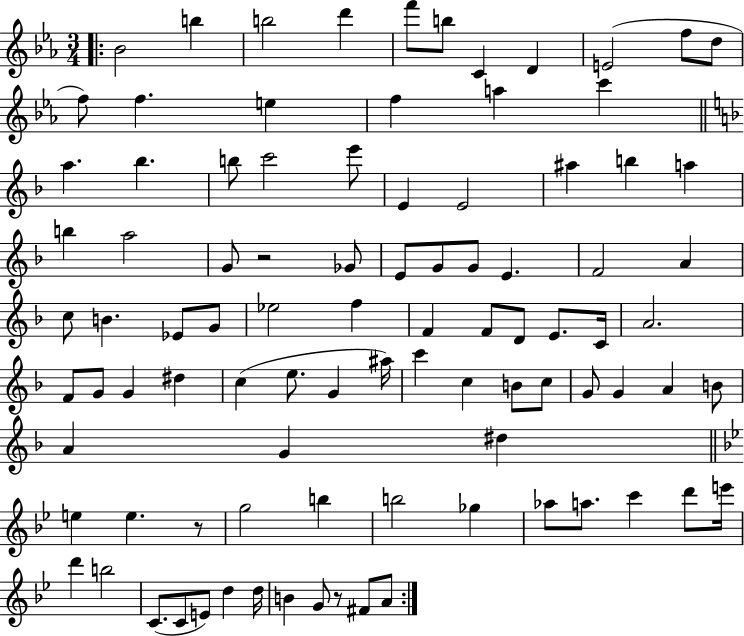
X:1
T:
M:3/4
L:1/8
K:Eb
|: B4 =b2 | =b4 d'2 | f' =b C2 D2 | (=E4 f d |
f) f3 =e2 | f2 =a2 c'2 ||
K:F
a3 b3 | =b c'4 e' | E2 E4 | ^a2 =b2 =a2 |
=b2 a4 | G z4 _G | E G G E3 | F4 A2 |
c =B3 _E G | _e4 f2 | F2 F D E3/2 C/2 | A6 |
F G G2 ^d2 | (c2 e3/2 G2 ^a/2) | c'2 c2 =B c | G G2 A2 =B |
A2 G2 ^d2 ||
K:Bb
=e2 =e3 z | g4 =b2 | =b4 _g2 | _a =a3/2 c'2 d' =e'/2 |
d'2 =b4 | (C3/2 C =E) d2 d/2 | =B2 G z ^F A :|